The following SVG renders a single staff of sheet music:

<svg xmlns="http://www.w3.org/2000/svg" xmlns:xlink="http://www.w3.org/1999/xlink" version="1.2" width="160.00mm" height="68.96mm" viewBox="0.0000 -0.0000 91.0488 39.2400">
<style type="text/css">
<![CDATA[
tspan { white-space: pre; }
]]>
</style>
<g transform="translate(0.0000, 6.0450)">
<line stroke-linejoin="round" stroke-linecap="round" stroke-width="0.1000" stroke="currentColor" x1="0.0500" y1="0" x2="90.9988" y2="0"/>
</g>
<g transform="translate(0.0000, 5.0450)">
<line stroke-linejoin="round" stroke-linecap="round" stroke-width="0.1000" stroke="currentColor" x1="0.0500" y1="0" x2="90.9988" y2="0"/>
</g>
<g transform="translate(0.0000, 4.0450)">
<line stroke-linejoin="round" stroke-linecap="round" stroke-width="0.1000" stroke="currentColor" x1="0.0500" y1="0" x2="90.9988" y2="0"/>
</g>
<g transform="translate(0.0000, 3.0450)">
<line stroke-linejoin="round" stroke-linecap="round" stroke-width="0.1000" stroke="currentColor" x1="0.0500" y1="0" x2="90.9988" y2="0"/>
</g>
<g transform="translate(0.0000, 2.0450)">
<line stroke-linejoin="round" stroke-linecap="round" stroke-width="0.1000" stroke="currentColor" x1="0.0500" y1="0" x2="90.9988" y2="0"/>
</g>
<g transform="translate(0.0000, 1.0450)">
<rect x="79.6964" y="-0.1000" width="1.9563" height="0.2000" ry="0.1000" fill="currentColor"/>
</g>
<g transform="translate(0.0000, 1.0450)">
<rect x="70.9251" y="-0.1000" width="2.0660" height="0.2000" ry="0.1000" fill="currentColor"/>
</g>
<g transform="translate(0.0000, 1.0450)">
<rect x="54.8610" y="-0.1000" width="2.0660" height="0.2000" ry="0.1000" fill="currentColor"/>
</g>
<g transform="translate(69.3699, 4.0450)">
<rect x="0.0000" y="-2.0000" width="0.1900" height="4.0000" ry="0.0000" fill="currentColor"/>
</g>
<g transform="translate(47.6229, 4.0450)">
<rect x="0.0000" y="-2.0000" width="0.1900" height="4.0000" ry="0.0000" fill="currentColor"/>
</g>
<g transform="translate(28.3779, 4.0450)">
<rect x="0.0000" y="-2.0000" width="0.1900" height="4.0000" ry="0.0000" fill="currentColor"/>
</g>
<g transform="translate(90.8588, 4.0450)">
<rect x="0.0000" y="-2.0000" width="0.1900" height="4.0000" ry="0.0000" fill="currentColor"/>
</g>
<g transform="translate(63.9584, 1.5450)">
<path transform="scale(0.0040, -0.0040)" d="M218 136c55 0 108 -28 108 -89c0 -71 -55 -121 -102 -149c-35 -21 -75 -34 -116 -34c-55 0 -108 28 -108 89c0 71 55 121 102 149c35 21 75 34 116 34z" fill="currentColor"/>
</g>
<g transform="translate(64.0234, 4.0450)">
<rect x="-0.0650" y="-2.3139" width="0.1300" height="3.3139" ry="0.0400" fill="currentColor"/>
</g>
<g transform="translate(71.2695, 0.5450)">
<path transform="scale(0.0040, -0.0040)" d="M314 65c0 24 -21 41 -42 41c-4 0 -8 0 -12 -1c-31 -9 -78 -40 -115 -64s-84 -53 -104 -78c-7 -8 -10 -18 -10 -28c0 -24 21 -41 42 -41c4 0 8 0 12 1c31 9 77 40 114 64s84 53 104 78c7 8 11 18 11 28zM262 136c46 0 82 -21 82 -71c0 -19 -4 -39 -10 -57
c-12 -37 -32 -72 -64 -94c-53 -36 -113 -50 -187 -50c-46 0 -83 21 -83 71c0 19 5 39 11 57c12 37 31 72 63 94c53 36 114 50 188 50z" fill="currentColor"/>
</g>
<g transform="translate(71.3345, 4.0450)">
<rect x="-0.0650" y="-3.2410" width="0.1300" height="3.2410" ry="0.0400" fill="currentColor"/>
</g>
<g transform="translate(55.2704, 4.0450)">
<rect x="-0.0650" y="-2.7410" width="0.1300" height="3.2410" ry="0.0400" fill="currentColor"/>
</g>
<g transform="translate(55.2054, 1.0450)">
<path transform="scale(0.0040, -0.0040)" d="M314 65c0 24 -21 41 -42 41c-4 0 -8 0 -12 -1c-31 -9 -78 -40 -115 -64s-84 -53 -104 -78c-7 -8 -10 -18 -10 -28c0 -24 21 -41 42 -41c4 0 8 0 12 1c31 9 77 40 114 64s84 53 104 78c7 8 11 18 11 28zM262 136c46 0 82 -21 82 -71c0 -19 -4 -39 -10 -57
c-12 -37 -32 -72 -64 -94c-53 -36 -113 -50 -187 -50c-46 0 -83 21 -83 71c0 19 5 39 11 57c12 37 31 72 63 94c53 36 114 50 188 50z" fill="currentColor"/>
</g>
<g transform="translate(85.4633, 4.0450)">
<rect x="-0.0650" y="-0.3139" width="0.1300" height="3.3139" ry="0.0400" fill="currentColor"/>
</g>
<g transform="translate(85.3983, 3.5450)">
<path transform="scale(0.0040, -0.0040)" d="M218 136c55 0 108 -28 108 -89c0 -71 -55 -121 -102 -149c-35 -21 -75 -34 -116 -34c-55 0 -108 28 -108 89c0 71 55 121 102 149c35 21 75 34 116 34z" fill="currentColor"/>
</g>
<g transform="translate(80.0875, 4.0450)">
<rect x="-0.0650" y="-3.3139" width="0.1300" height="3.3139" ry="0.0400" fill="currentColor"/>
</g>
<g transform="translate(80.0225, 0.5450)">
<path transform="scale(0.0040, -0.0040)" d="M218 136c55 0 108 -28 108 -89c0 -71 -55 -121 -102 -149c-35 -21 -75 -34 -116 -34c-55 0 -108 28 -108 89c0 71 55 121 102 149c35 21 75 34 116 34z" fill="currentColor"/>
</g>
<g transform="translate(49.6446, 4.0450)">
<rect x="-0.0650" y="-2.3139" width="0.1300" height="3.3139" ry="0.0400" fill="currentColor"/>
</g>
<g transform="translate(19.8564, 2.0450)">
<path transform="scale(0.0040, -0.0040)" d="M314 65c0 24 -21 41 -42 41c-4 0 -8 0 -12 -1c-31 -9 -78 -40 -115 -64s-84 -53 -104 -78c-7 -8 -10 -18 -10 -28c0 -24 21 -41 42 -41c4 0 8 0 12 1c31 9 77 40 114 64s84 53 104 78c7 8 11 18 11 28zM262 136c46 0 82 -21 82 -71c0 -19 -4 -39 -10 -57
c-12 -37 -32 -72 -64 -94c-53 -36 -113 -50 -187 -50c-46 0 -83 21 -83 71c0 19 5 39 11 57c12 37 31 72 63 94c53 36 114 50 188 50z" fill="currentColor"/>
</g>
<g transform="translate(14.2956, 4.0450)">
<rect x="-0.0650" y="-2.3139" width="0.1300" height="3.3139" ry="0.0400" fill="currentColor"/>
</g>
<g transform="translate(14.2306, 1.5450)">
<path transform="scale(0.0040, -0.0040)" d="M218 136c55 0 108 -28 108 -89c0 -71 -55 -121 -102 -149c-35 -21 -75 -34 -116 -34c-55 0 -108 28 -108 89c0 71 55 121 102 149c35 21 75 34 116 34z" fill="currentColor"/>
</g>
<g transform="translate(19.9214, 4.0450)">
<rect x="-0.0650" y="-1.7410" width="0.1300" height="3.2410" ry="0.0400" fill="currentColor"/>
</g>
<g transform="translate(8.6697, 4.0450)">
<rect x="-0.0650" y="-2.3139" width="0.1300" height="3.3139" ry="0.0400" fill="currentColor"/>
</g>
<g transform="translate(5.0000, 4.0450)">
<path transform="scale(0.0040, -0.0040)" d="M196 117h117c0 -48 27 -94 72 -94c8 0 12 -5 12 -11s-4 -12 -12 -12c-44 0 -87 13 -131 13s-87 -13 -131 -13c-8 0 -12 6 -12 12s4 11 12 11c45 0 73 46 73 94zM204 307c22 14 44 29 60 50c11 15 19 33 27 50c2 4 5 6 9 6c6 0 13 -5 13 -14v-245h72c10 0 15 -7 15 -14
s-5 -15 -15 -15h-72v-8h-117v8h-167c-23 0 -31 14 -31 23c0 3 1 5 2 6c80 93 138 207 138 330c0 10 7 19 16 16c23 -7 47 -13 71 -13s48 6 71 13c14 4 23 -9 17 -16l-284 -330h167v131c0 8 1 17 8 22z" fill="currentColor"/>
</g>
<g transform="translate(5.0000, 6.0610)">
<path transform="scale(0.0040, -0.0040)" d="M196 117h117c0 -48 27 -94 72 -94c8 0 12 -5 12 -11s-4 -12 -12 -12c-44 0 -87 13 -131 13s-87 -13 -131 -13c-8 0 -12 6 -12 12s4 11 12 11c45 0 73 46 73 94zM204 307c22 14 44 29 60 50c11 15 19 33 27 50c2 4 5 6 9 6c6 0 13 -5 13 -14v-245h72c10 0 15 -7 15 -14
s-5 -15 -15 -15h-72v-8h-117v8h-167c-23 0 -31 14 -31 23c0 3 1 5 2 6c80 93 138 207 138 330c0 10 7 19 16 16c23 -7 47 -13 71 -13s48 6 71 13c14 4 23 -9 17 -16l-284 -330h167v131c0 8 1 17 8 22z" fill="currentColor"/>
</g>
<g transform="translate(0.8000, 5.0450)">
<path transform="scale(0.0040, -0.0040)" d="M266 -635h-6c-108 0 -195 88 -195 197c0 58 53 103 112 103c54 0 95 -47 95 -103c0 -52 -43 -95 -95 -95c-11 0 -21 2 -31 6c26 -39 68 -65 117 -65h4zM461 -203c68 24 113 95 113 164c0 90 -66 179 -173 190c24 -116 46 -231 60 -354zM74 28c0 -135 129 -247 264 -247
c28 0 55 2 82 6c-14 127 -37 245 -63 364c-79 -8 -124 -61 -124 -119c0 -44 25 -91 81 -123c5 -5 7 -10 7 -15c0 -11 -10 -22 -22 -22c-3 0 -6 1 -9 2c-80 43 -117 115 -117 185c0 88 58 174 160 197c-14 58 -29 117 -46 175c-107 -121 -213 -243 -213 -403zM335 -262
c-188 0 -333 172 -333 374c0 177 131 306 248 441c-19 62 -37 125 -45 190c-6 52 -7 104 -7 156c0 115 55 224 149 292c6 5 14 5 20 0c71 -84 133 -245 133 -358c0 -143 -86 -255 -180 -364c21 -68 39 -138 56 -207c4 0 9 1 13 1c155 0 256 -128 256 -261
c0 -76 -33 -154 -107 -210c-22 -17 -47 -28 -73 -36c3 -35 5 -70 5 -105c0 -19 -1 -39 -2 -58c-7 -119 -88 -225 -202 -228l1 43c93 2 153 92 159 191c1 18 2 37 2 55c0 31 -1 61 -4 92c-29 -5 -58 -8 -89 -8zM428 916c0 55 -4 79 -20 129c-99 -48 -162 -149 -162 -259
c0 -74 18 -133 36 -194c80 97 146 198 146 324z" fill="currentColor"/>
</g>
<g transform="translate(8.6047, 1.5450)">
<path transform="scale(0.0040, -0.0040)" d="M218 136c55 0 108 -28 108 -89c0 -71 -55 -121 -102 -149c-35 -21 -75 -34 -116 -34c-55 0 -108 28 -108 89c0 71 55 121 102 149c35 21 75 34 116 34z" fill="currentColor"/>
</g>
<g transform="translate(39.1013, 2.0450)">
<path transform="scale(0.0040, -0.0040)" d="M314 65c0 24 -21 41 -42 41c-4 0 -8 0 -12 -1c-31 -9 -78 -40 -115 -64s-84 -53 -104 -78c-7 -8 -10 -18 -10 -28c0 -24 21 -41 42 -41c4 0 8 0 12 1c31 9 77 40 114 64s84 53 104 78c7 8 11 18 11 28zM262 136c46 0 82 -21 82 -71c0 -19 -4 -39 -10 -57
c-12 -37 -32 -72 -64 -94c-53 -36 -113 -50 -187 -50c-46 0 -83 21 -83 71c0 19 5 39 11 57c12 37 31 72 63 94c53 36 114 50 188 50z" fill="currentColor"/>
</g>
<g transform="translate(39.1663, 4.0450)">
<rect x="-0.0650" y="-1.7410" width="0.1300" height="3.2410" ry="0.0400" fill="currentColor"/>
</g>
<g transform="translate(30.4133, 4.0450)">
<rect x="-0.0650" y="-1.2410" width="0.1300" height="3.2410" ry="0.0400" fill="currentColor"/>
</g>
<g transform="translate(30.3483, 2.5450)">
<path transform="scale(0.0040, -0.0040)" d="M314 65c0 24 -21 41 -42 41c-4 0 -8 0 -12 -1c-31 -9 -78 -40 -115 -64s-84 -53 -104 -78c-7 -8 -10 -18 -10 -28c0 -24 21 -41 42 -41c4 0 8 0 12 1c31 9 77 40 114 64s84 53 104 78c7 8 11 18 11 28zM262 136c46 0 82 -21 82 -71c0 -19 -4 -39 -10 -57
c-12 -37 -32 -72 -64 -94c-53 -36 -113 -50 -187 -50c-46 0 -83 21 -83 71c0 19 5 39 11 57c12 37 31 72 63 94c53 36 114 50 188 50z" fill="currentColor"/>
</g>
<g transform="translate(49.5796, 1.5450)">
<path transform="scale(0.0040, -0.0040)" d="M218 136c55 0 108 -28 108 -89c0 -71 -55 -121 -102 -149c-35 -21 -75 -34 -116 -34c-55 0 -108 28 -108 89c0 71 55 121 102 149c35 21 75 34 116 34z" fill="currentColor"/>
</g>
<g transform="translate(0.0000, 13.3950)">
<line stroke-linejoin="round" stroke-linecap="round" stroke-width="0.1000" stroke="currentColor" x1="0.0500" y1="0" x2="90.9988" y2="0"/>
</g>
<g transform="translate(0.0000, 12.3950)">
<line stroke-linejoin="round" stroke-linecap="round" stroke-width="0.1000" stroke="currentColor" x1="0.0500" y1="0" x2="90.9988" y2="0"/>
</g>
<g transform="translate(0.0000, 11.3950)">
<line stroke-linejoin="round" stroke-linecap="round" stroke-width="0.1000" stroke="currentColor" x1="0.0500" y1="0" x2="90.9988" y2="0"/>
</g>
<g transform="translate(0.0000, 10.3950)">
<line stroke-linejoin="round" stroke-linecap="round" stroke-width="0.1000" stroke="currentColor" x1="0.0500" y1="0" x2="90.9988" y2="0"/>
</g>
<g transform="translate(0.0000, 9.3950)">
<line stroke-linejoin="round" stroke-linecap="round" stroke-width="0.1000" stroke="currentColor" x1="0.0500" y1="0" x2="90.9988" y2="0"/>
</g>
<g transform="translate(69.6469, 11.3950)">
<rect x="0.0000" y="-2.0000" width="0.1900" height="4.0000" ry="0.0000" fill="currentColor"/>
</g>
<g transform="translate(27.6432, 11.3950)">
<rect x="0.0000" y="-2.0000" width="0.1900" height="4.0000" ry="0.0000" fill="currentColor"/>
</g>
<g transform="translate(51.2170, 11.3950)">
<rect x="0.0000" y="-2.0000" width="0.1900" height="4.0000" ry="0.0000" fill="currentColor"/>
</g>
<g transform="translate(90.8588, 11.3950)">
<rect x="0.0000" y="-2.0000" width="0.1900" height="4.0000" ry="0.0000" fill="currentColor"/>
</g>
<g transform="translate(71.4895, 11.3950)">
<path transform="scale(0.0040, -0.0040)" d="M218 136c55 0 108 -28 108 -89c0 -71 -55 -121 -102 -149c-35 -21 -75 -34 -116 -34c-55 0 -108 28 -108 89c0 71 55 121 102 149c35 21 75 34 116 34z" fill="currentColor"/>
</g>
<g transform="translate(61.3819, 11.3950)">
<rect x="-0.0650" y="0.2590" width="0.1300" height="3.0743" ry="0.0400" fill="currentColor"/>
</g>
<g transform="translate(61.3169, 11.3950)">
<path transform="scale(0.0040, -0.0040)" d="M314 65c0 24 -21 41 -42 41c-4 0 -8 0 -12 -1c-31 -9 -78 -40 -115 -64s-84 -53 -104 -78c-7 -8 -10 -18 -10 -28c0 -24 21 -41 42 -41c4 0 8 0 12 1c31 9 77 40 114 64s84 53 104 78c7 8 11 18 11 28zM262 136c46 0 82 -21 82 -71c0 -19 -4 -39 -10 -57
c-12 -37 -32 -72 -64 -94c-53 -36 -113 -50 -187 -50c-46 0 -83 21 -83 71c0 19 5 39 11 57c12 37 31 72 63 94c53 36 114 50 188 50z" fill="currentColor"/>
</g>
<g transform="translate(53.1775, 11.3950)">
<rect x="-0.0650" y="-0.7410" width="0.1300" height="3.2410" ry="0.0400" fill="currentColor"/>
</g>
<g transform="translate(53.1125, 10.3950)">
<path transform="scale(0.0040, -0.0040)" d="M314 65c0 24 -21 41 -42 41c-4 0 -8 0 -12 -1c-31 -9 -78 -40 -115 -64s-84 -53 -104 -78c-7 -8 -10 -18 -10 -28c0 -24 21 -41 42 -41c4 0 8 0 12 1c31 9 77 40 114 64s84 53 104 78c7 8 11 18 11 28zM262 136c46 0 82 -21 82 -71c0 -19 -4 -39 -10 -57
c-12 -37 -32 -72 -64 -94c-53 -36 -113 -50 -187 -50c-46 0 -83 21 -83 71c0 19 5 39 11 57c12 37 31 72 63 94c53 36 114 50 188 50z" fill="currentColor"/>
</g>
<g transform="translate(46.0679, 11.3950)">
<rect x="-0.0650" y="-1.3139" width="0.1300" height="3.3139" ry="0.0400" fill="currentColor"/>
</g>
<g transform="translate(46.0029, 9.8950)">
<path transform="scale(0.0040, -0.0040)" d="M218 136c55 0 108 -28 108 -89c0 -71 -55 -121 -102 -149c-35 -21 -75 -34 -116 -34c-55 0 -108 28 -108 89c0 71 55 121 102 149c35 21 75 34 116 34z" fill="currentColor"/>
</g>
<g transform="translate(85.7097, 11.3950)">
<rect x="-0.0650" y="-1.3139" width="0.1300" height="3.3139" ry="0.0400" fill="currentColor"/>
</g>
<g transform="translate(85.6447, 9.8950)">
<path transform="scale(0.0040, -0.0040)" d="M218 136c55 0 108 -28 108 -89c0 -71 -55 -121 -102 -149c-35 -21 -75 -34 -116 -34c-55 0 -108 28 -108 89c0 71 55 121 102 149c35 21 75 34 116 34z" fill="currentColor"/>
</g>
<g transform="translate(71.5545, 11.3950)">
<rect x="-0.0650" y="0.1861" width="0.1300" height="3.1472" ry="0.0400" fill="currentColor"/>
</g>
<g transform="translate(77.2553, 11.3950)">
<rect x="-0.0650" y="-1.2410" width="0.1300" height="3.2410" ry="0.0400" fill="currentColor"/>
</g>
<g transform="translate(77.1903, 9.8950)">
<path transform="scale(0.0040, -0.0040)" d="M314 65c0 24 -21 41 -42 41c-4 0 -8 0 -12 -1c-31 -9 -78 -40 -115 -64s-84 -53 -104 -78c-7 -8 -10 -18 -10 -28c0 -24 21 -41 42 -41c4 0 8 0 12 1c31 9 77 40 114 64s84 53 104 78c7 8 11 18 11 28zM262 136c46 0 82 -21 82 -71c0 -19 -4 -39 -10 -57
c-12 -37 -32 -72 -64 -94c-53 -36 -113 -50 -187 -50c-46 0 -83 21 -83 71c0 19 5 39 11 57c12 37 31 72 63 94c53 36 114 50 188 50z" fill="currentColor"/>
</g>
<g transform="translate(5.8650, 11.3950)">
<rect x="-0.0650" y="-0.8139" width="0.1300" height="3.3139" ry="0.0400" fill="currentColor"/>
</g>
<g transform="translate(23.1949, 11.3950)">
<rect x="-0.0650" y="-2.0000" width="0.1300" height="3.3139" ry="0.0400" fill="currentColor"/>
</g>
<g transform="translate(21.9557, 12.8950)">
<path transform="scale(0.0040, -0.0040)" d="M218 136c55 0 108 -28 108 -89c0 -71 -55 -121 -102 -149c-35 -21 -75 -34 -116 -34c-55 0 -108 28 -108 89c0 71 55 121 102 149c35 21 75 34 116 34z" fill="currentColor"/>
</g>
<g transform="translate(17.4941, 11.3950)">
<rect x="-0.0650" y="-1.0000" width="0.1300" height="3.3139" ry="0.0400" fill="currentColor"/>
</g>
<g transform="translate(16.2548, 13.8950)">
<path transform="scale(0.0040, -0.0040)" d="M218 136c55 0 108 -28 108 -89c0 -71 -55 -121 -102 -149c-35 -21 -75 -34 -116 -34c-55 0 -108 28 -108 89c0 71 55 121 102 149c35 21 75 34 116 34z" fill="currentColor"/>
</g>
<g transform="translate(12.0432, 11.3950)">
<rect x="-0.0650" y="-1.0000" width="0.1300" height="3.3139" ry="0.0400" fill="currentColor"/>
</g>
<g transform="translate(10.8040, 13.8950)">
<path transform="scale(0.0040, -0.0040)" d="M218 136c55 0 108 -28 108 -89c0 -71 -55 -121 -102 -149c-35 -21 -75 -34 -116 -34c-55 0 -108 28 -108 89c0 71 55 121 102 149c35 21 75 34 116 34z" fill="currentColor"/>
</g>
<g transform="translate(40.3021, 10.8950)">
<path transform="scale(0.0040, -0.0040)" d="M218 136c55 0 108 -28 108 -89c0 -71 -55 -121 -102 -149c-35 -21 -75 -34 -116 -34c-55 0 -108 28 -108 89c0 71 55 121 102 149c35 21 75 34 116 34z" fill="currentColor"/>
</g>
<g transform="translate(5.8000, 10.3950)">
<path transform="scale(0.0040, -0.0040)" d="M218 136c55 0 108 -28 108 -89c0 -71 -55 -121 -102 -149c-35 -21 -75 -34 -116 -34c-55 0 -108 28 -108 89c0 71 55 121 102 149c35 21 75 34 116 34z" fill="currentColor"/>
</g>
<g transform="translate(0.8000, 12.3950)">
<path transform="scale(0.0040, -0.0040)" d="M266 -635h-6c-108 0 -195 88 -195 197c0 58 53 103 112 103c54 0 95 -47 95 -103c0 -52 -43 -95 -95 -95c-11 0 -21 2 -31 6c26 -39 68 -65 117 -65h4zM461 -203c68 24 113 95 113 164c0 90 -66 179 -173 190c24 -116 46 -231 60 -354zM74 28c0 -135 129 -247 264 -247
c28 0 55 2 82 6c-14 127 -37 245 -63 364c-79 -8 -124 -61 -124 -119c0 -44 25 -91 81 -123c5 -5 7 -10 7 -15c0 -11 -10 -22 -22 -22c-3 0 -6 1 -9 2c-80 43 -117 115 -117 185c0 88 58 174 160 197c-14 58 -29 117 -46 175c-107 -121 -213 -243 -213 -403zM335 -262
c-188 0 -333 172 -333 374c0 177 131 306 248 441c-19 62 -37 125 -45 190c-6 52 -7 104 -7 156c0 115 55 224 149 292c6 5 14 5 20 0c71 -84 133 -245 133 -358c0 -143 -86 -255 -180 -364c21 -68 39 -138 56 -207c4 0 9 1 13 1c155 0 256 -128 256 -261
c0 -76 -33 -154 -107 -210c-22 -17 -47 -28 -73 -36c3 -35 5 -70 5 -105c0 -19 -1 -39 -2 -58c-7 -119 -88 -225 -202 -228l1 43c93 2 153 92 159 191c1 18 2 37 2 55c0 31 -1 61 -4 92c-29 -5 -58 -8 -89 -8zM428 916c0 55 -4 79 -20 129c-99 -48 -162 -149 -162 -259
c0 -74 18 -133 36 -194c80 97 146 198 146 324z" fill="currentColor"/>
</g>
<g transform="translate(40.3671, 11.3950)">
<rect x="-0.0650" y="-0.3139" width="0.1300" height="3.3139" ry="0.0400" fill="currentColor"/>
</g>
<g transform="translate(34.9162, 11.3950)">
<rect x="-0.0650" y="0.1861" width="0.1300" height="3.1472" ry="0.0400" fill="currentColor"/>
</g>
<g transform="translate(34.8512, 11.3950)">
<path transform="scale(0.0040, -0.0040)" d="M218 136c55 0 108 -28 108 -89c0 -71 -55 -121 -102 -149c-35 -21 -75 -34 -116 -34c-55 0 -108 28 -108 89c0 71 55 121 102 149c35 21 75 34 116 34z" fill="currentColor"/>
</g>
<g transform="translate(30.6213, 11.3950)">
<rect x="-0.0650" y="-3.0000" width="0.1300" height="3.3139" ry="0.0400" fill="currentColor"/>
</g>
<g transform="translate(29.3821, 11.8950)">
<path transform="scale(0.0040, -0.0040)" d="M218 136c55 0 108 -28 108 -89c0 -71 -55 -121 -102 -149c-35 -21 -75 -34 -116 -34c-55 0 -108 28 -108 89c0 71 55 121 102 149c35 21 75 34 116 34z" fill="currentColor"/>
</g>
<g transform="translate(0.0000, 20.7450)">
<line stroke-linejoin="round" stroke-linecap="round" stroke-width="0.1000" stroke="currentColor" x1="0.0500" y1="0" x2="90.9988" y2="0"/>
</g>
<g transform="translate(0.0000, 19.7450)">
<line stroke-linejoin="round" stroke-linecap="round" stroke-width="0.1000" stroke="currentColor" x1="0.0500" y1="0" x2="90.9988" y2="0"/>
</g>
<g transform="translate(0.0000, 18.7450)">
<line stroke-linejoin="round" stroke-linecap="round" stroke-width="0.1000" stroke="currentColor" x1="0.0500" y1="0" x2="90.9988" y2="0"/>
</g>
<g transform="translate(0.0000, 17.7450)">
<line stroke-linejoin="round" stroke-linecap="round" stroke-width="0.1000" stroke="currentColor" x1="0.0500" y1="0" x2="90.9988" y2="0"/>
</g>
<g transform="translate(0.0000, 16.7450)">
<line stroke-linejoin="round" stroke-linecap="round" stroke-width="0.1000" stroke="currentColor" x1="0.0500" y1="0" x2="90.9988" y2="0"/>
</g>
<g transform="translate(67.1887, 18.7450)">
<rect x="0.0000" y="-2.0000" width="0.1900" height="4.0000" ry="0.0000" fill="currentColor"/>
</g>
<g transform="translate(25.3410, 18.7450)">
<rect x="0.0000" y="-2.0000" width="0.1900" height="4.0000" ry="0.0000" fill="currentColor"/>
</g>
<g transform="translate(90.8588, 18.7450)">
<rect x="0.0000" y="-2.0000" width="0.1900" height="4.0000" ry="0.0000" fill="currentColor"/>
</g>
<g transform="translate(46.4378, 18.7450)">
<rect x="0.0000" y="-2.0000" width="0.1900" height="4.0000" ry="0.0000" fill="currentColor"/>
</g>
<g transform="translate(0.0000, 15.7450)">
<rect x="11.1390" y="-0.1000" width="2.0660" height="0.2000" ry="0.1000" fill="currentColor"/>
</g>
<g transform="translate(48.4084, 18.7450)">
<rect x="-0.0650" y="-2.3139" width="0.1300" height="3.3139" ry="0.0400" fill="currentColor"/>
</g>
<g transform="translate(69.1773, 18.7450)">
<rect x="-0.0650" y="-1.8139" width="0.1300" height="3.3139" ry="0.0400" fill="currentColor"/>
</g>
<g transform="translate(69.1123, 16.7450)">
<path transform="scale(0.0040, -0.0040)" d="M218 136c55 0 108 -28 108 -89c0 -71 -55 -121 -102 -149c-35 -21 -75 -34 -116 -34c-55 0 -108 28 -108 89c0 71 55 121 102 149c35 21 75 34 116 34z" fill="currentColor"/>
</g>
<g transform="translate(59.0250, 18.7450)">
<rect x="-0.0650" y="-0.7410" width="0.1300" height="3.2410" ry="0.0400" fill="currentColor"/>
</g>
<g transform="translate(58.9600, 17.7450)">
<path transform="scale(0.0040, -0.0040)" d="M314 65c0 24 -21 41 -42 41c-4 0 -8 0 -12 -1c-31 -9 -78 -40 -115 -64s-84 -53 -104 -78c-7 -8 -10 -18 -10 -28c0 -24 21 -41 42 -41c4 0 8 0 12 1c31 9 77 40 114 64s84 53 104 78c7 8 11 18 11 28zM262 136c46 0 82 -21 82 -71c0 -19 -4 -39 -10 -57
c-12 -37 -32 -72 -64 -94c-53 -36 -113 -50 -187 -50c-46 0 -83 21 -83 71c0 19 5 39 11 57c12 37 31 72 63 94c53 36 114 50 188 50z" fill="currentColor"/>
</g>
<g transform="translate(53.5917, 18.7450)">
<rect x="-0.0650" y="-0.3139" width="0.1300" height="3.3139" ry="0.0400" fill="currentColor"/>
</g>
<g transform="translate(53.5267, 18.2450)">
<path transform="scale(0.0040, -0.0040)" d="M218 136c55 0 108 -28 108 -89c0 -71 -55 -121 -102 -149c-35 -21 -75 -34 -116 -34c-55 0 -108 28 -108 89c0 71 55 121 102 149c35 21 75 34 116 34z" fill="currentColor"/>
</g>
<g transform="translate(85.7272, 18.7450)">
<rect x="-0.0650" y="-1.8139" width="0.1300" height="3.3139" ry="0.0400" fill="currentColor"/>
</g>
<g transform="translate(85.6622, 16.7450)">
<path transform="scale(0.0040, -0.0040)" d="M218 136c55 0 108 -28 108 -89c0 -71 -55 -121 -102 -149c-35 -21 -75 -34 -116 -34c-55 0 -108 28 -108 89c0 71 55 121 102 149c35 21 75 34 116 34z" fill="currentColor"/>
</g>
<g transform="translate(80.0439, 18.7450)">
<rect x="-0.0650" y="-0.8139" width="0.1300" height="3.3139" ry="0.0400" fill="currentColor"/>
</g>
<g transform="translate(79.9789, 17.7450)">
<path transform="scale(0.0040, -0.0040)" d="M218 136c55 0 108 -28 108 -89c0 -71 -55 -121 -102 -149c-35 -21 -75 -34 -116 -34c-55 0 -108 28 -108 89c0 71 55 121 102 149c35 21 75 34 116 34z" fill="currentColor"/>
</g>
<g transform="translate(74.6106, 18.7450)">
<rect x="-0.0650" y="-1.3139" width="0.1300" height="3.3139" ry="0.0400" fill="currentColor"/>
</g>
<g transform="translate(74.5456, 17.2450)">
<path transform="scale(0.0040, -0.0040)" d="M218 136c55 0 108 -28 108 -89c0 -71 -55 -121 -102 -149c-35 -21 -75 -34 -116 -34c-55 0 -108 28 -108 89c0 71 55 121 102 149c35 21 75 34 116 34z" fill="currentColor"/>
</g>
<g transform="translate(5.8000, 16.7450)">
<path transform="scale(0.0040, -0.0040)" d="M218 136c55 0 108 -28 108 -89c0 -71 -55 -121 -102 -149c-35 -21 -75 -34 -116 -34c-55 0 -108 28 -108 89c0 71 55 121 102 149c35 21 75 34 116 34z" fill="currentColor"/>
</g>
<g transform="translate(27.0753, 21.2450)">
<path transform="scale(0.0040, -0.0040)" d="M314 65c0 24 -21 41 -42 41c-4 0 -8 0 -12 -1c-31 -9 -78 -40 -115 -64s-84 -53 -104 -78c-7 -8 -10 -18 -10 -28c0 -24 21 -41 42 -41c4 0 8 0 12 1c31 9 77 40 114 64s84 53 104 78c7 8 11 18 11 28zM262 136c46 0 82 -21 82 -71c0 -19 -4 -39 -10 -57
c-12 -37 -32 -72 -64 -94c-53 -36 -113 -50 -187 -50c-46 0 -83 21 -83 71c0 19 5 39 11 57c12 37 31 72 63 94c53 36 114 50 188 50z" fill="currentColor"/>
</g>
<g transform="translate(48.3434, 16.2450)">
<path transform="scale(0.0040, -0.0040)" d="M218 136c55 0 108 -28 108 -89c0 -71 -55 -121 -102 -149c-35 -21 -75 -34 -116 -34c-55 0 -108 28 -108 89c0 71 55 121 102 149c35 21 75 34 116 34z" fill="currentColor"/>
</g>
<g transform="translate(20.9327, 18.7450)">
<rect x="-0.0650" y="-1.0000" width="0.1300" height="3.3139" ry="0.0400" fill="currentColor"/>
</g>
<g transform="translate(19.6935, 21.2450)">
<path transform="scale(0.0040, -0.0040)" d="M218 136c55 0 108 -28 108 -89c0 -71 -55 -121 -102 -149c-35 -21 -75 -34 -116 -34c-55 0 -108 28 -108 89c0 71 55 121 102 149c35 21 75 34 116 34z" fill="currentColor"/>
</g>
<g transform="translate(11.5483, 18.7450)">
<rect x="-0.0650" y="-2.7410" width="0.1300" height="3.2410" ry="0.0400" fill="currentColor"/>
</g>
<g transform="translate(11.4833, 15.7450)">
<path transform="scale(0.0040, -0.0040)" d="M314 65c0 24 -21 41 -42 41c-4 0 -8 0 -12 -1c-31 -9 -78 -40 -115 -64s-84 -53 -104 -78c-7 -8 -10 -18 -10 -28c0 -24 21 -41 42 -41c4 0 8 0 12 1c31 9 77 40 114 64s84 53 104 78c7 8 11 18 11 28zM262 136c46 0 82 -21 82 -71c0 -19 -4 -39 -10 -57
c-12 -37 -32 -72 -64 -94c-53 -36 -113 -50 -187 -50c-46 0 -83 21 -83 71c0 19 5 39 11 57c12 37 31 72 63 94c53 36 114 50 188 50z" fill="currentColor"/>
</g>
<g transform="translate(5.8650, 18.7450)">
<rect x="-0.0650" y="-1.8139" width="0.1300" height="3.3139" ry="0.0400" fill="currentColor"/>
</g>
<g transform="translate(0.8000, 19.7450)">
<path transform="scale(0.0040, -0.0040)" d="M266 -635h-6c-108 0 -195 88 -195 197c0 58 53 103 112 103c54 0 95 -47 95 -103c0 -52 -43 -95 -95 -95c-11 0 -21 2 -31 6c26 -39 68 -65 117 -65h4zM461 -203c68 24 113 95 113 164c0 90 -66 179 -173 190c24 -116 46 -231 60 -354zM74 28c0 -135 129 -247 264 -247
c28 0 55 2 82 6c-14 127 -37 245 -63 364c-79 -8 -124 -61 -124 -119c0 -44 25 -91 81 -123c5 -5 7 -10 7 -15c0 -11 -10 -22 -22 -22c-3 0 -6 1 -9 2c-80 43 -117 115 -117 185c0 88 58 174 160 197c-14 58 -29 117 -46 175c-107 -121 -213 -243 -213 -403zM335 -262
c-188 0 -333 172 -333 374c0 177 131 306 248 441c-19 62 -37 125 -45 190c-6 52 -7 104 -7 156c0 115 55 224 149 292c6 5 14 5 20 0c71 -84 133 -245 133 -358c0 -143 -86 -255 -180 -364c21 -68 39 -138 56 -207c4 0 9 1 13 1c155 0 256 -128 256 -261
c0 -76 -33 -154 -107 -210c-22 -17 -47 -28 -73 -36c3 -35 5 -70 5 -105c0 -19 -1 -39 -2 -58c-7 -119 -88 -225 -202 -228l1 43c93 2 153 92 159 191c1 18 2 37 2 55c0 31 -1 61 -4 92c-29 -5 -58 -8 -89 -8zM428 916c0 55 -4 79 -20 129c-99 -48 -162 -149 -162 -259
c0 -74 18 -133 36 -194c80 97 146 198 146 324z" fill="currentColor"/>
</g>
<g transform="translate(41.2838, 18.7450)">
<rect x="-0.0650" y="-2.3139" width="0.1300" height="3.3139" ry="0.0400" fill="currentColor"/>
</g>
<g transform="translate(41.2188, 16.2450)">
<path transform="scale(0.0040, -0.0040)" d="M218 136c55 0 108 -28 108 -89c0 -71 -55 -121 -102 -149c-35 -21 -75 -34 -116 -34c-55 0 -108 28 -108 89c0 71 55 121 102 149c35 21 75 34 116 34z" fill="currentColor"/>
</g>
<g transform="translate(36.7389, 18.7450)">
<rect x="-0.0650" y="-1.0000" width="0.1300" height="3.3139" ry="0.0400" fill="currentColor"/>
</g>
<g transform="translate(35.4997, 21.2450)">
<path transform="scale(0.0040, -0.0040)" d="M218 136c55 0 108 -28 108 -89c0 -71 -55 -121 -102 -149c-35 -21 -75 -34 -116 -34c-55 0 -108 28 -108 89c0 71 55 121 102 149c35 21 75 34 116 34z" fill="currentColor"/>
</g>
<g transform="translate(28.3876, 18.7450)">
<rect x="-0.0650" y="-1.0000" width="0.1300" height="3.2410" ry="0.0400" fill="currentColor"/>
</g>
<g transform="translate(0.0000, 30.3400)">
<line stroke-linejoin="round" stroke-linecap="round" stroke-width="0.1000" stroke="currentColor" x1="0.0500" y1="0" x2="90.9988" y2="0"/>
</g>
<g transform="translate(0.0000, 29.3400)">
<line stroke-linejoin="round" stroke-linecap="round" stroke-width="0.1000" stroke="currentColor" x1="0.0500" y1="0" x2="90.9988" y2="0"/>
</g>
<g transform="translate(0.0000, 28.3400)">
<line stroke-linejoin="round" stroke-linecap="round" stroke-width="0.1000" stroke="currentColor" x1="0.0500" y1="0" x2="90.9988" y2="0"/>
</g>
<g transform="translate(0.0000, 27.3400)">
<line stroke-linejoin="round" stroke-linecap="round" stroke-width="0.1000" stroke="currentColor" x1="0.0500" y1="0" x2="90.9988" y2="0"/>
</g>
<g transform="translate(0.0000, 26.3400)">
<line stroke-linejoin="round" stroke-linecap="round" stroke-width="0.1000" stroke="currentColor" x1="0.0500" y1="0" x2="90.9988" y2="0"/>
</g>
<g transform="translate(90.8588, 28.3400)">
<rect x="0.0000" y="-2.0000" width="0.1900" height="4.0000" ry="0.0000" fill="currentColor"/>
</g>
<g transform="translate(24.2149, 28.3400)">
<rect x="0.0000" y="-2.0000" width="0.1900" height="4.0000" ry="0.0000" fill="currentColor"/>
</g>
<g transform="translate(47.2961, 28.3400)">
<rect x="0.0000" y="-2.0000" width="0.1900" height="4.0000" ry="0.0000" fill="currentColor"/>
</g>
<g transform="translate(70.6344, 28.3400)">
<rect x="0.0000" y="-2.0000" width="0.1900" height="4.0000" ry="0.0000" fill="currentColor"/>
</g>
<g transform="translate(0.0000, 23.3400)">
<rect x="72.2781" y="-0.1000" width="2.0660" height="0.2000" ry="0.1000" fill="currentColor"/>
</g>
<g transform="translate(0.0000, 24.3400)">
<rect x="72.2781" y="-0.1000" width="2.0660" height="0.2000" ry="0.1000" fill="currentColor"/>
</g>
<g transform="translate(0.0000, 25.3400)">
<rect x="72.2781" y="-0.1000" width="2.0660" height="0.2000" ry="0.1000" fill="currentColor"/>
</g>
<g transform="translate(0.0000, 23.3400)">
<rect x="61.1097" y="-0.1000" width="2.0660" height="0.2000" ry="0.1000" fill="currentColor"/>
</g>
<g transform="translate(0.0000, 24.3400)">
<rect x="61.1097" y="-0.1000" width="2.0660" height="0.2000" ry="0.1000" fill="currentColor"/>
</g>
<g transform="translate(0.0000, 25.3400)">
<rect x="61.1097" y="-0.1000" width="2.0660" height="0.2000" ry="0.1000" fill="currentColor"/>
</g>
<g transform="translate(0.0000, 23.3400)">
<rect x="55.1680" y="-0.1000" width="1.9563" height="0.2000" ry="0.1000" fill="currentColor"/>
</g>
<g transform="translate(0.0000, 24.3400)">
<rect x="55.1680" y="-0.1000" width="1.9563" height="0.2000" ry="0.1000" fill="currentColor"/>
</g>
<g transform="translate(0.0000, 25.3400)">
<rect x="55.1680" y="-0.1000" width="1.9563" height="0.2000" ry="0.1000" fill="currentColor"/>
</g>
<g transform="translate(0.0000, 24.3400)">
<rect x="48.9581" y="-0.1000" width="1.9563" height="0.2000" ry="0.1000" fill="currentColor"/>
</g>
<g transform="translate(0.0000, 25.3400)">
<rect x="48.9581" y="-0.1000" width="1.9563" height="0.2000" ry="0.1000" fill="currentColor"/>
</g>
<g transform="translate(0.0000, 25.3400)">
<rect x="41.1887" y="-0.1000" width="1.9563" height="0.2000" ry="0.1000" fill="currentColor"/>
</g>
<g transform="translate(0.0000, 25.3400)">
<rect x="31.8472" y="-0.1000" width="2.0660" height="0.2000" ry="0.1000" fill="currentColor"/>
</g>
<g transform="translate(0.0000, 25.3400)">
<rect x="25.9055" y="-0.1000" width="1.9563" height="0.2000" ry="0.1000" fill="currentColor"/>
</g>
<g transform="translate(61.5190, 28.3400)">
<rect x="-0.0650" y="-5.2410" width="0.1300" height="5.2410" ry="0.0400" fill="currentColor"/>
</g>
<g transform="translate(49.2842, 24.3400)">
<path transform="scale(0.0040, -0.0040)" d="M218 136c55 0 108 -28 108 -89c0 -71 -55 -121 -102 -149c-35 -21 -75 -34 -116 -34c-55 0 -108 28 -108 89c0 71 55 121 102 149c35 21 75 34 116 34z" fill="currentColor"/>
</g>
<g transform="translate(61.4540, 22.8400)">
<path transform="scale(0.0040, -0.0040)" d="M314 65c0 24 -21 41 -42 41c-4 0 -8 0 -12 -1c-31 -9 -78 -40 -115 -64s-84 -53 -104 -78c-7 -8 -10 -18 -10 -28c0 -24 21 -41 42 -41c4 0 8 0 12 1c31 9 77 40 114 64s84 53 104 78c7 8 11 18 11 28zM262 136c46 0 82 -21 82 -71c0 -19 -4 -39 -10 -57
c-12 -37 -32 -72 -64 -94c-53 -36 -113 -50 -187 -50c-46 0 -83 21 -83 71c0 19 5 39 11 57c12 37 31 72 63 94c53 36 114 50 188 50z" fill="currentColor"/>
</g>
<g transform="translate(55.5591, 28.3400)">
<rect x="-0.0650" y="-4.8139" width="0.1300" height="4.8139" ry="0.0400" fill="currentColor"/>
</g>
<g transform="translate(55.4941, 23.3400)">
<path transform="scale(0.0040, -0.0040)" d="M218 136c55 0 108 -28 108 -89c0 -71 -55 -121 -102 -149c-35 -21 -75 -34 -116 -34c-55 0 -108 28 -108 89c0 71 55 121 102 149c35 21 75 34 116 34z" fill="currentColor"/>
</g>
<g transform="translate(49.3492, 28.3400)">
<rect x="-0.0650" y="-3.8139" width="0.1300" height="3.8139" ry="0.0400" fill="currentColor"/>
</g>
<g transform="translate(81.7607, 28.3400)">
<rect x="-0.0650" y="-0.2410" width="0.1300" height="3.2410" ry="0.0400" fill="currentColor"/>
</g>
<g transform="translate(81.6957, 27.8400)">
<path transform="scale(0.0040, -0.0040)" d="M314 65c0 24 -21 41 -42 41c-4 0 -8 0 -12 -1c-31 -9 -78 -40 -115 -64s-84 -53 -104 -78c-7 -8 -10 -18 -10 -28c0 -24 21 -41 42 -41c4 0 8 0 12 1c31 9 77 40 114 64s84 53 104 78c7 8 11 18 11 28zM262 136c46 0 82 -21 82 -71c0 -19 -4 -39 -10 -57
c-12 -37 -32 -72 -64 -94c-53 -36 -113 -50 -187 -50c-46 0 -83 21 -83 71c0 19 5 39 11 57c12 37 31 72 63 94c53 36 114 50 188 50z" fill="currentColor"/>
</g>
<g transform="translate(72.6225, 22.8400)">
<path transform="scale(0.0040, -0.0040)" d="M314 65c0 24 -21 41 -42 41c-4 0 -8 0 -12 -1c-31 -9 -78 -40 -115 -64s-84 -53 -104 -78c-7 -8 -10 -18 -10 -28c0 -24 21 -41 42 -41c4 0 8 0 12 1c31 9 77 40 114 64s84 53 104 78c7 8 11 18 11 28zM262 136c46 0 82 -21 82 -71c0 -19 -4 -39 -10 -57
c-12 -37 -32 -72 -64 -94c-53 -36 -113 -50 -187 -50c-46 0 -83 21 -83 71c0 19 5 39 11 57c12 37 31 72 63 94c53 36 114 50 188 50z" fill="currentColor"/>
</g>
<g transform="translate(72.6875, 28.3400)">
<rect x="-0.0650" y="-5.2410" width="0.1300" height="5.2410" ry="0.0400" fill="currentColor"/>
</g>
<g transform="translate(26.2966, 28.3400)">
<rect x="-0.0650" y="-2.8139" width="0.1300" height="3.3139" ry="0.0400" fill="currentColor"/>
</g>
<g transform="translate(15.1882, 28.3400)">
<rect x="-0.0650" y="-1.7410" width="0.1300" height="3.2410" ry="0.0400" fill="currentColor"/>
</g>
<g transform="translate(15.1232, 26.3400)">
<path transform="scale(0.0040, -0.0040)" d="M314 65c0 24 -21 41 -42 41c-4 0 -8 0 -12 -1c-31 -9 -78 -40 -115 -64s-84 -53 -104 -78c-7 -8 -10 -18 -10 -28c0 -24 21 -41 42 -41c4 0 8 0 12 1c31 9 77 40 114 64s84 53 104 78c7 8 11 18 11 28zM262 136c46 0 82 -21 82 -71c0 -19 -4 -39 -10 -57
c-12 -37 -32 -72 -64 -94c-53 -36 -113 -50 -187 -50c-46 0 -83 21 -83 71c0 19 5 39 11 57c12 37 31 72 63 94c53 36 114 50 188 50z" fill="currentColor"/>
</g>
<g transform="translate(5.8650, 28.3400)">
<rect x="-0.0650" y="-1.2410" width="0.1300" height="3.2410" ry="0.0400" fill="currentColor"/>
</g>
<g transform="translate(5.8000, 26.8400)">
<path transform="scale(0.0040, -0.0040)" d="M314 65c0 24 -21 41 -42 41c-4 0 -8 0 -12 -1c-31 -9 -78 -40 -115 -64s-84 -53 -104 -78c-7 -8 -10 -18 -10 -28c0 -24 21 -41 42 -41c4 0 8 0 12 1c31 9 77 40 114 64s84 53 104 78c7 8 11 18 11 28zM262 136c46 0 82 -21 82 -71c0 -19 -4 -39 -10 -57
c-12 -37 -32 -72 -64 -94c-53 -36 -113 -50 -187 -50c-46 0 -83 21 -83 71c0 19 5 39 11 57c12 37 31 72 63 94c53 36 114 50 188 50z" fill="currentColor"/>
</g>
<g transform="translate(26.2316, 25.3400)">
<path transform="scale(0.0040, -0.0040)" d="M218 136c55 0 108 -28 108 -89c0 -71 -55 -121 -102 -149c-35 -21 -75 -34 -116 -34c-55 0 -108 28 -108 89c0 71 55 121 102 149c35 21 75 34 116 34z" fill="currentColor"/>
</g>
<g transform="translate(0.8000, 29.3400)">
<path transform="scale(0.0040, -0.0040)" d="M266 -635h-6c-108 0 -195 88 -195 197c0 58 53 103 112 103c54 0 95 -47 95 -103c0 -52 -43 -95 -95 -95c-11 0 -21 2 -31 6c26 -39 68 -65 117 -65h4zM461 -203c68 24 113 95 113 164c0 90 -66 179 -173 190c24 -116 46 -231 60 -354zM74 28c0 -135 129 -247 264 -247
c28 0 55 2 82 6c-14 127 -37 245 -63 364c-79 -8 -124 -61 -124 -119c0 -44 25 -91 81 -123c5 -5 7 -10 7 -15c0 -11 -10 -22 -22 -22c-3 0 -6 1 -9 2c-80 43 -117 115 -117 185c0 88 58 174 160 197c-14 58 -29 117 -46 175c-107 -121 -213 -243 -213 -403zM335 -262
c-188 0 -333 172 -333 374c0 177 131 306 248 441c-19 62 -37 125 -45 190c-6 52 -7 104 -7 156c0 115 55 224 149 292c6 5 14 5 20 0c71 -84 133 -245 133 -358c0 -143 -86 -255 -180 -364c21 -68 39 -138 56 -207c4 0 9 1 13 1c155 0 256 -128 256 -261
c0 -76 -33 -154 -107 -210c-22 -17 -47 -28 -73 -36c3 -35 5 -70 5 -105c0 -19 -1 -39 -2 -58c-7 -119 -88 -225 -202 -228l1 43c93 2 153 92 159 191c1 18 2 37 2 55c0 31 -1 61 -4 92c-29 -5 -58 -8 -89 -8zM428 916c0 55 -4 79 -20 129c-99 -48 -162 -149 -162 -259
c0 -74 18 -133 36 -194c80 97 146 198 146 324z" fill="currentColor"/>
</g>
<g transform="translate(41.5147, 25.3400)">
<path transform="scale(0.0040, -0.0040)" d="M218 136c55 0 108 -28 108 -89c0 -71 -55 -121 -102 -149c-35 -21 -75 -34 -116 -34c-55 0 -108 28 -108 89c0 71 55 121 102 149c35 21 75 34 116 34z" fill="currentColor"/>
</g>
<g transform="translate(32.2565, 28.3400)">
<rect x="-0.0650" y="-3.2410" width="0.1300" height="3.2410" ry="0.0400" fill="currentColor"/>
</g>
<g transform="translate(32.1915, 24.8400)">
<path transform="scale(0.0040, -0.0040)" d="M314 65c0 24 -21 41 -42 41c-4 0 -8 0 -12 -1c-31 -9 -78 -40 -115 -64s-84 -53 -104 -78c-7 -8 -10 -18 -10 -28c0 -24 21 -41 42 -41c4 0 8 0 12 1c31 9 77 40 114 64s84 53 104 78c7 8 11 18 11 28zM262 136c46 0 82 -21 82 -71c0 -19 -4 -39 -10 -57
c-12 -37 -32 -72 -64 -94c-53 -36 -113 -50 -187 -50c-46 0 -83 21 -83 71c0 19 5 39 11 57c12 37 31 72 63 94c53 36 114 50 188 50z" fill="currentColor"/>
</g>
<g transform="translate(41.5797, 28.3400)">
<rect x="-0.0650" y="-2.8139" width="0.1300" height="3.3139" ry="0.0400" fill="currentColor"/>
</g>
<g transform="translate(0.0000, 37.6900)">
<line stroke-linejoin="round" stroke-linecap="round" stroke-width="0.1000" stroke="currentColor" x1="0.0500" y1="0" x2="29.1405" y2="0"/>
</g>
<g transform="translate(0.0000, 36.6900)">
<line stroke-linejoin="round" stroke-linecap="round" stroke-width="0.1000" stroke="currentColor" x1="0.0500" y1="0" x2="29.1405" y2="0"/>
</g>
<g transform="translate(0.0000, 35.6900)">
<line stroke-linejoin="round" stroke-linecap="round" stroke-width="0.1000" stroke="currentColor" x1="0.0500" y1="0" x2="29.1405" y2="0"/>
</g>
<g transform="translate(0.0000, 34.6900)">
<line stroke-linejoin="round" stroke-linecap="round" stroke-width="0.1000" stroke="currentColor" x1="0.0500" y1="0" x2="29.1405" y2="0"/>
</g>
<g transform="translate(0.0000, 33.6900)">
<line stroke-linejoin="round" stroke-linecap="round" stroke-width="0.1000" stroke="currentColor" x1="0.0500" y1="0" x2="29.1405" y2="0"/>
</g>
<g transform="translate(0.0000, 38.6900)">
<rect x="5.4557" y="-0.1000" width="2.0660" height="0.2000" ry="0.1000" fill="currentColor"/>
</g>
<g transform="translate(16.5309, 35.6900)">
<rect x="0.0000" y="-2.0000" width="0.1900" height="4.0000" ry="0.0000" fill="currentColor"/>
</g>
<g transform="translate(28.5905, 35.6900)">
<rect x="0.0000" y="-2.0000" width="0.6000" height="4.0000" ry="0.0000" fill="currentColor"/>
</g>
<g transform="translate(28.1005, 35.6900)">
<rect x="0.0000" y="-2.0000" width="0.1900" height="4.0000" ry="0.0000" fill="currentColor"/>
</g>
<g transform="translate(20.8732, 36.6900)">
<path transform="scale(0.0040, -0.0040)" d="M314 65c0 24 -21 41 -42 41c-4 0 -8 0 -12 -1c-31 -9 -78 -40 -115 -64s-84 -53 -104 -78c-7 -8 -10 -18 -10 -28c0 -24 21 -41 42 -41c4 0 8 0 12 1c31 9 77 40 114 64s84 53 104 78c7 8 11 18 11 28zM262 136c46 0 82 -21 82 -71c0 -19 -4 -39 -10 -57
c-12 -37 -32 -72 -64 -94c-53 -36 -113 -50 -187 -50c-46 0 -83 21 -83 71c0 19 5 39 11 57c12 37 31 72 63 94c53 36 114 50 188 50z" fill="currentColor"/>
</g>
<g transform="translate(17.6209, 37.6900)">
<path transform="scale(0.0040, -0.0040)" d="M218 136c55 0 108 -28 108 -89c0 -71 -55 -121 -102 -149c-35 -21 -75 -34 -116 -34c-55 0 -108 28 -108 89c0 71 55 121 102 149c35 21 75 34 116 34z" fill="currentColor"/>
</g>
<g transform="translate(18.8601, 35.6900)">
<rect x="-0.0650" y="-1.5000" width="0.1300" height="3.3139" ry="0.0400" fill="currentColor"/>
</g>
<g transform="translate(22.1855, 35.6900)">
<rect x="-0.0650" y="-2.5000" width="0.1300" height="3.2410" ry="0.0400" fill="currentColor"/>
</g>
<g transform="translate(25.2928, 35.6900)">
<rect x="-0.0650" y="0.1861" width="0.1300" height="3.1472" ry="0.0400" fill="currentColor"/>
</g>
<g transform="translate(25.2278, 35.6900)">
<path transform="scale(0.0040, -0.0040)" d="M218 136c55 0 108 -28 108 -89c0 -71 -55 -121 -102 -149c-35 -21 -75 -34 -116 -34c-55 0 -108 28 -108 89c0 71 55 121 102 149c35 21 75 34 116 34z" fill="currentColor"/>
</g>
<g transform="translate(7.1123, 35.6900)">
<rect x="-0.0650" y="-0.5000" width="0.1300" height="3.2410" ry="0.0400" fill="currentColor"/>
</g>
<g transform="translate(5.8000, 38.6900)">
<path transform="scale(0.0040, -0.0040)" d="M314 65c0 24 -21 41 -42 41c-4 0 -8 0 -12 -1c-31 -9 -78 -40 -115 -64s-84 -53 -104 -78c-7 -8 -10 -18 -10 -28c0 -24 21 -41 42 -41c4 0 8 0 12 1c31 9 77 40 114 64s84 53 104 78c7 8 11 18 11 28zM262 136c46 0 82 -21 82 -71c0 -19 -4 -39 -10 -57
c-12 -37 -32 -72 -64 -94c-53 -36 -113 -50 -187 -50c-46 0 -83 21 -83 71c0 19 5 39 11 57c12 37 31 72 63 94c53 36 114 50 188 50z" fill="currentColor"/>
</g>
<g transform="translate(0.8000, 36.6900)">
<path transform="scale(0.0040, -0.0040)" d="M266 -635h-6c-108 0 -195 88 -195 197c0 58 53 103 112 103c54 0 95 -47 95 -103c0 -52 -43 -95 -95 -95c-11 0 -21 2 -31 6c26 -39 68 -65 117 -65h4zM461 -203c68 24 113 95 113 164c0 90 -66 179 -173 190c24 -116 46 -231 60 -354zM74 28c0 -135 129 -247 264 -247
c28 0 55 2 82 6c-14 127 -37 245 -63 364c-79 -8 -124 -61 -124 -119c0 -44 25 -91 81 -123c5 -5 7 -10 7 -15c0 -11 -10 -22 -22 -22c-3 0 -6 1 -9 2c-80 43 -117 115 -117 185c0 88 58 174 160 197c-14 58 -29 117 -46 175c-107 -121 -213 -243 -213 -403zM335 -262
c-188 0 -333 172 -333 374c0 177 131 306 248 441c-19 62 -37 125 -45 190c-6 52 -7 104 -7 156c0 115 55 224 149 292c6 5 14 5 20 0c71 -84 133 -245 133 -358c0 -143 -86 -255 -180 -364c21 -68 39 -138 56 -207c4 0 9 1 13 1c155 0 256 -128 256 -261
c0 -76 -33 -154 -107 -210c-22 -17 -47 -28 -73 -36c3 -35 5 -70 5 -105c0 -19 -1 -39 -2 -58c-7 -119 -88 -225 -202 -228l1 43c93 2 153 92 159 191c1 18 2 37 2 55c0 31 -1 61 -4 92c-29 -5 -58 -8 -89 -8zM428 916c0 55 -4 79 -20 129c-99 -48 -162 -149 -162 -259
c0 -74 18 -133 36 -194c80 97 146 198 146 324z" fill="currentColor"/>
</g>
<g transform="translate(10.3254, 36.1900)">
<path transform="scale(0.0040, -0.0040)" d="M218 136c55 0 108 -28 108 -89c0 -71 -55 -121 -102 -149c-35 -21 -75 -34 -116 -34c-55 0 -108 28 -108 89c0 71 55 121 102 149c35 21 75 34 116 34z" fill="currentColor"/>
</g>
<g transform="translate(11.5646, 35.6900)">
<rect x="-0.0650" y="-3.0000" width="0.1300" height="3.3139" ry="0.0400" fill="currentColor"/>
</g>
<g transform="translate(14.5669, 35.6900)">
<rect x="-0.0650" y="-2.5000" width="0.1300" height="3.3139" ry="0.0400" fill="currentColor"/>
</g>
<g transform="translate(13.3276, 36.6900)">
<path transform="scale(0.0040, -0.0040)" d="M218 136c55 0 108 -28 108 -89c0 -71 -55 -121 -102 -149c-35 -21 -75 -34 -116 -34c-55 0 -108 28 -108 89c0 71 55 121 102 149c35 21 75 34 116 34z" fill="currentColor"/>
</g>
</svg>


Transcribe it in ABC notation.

X:1
T:
M:4/4
L:1/8
K:C
g2 g2 f4 | e4 f4 | g2 a4 g2 | b4 b2 c2 |
d2 D2 D2 F2 | A2 B2 c2 e2 | d4 B4 | B2 e4 e2 |
f2 a4 D2 | D4 D2 g2 | g2 c2 d4 | f2 e2 d2 f2 |
e4 f4 | a2 b4 a2 | c'2 e'2 f'4 | f'4 c4 |
C4 A2 G2 | E2 G4 B2 |]